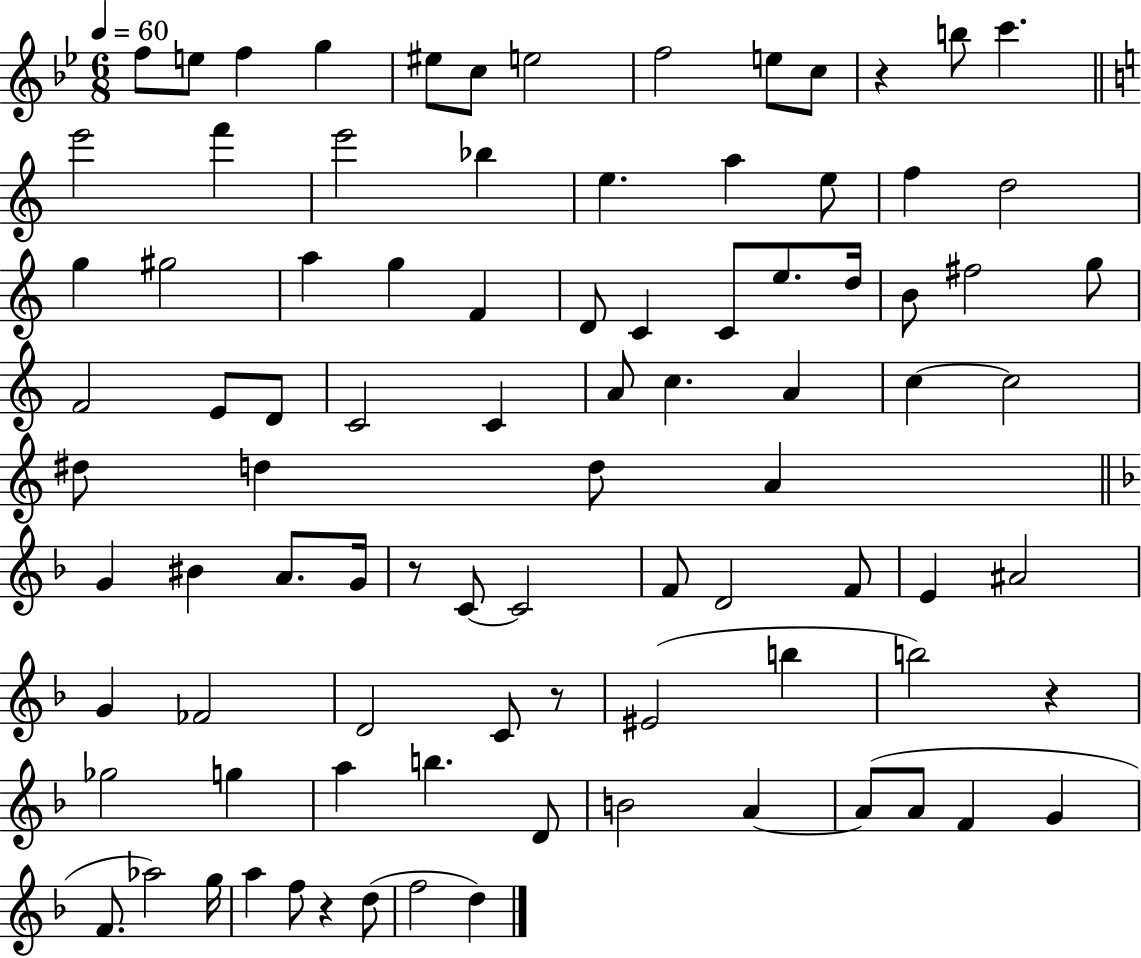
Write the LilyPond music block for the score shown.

{
  \clef treble
  \numericTimeSignature
  \time 6/8
  \key bes \major
  \tempo 4 = 60
  f''8 e''8 f''4 g''4 | eis''8 c''8 e''2 | f''2 e''8 c''8 | r4 b''8 c'''4. | \break \bar "||" \break \key a \minor e'''2 f'''4 | e'''2 bes''4 | e''4. a''4 e''8 | f''4 d''2 | \break g''4 gis''2 | a''4 g''4 f'4 | d'8 c'4 c'8 e''8. d''16 | b'8 fis''2 g''8 | \break f'2 e'8 d'8 | c'2 c'4 | a'8 c''4. a'4 | c''4~ c''2 | \break dis''8 d''4 d''8 a'4 | \bar "||" \break \key f \major g'4 bis'4 a'8. g'16 | r8 c'8~ c'2 | f'8 d'2 f'8 | e'4 ais'2 | \break g'4 fes'2 | d'2 c'8 r8 | eis'2( b''4 | b''2) r4 | \break ges''2 g''4 | a''4 b''4. d'8 | b'2 a'4~ | a'8( a'8 f'4 g'4 | \break f'8. aes''2) g''16 | a''4 f''8 r4 d''8( | f''2 d''4) | \bar "|."
}